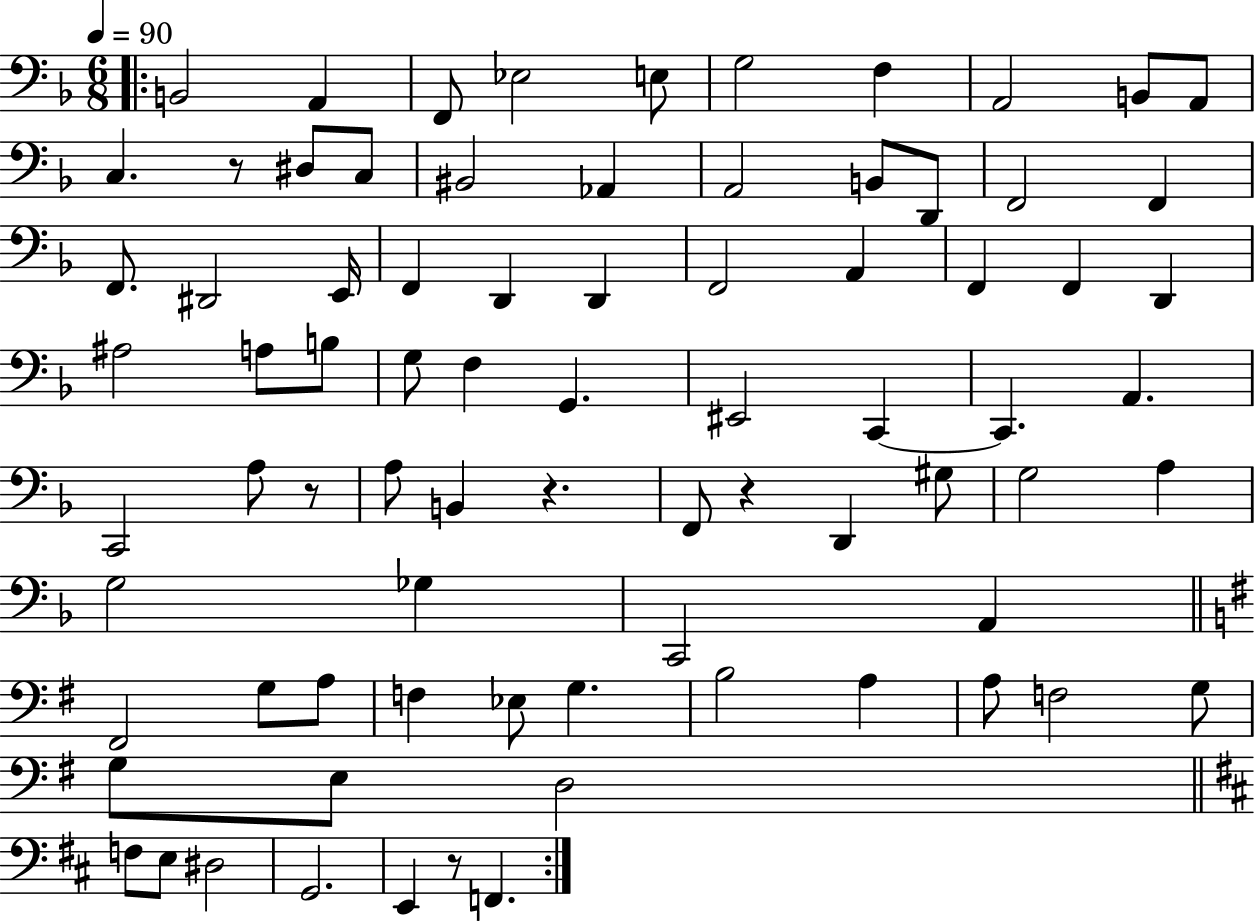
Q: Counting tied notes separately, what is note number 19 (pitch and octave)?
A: F2